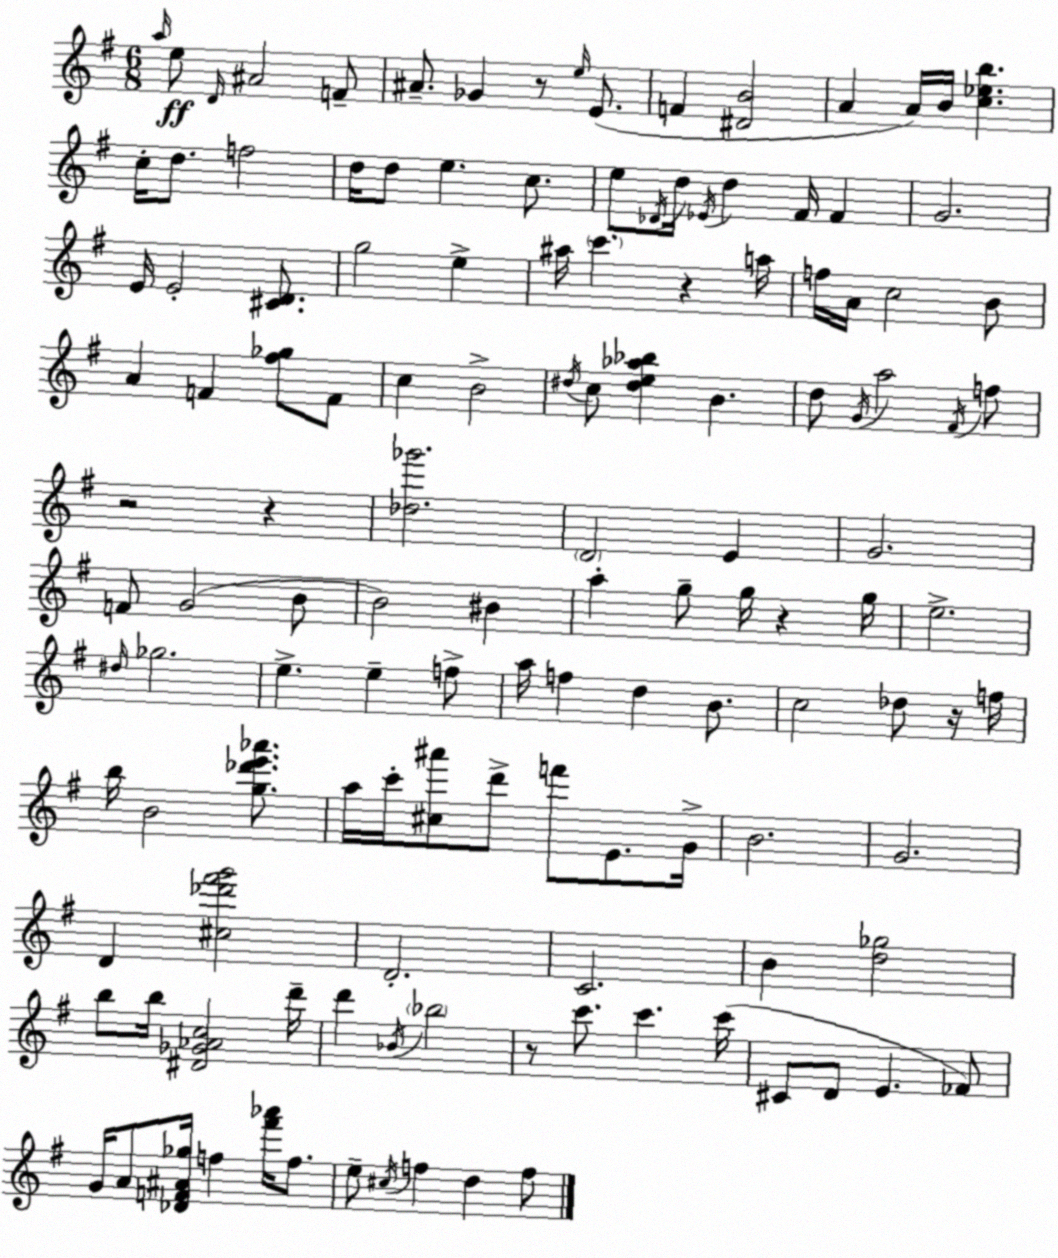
X:1
T:
M:6/8
L:1/8
K:Em
{a/2} !ff!e {D/2} ^A4 !tenuto!=F | !tenuto!^A3/2 _G2 z {e/2} (E3/2 | =F2 [^DB]4 | A2 A/2) B/2 [c_eb]3 |
.c/2 d3/2 =f4 | d/2 d e3 c3/2 | e {/_D/2} =d/2 {/_E/2} =d2 F/2 F2 | G6 |
E/2 .E4 [^CD]3/2 | g4 !accent!e2 | ^a/2 c'3 z2 =a/2 | =f/2 A/2 c4 B |
A2 =F2 [^f_g] =F | c2 !accent!B4 | {/^d/2} c [^de_a_b]2 =B3 | d {/G/2} a4 {/F/2} =f |
z4 z2 | [_d_g']6 | D4 E2 | G6 |
=F (G4 B | B4) ^B2 | .a2 !tenuto!g g/2 z2 g/2 | !accent!e6 |
{^d/2} _g6 | !accent!e3 !tenuto!e2 !accent!=f | a/2 =f2 d2 B3/2 | c4 _d z/2 =f/2 |
b/2 B4 [g_d'e'_a']3/2 | a/2 .c'/2 [^c^a'] !accent!d' =f' E3/2 !accent!G/2 | B6 | G6 |
D2 [^c_d'f'g']4 | .D6 | C6 | B2 [d_g]4 |
b b/2 [^D_G_Ac]4 !tenuto!=d'/2 | d'2 {/_B/2} _b4 | z c'3/2 c'3 (c'/2 | ^C D E3 _F) |
G/2 A [_D=F^A_g]/2 =f2 [^f'_a']/2 =f3/2 | !tenuto!e {/^c/2} =f2 d2 =f |]